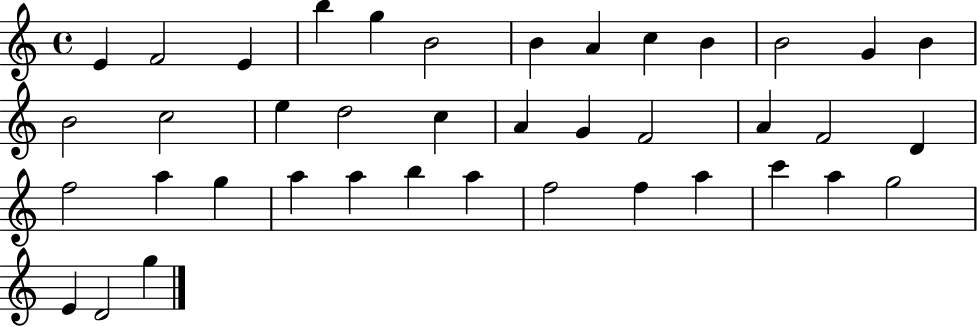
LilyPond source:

{
  \clef treble
  \time 4/4
  \defaultTimeSignature
  \key c \major
  e'4 f'2 e'4 | b''4 g''4 b'2 | b'4 a'4 c''4 b'4 | b'2 g'4 b'4 | \break b'2 c''2 | e''4 d''2 c''4 | a'4 g'4 f'2 | a'4 f'2 d'4 | \break f''2 a''4 g''4 | a''4 a''4 b''4 a''4 | f''2 f''4 a''4 | c'''4 a''4 g''2 | \break e'4 d'2 g''4 | \bar "|."
}